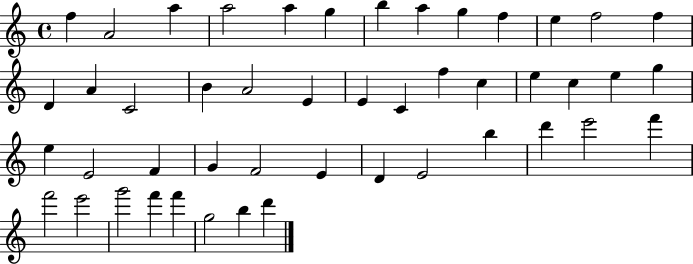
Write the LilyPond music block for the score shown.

{
  \clef treble
  \time 4/4
  \defaultTimeSignature
  \key c \major
  f''4 a'2 a''4 | a''2 a''4 g''4 | b''4 a''4 g''4 f''4 | e''4 f''2 f''4 | \break d'4 a'4 c'2 | b'4 a'2 e'4 | e'4 c'4 f''4 c''4 | e''4 c''4 e''4 g''4 | \break e''4 e'2 f'4 | g'4 f'2 e'4 | d'4 e'2 b''4 | d'''4 e'''2 f'''4 | \break f'''2 e'''2 | g'''2 f'''4 f'''4 | g''2 b''4 d'''4 | \bar "|."
}